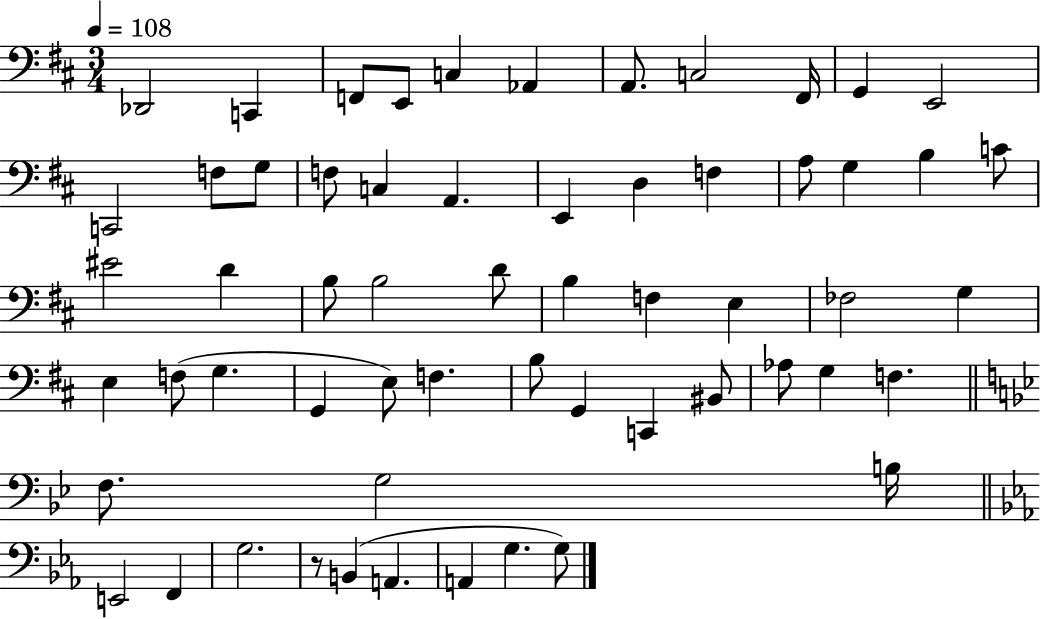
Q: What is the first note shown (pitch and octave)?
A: Db2